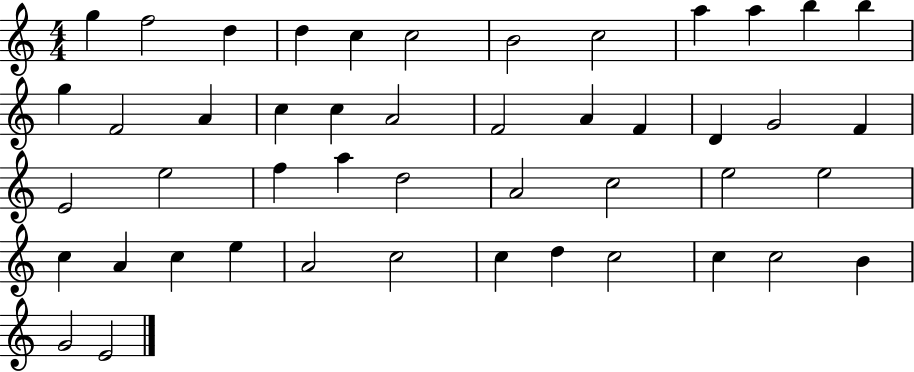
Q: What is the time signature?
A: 4/4